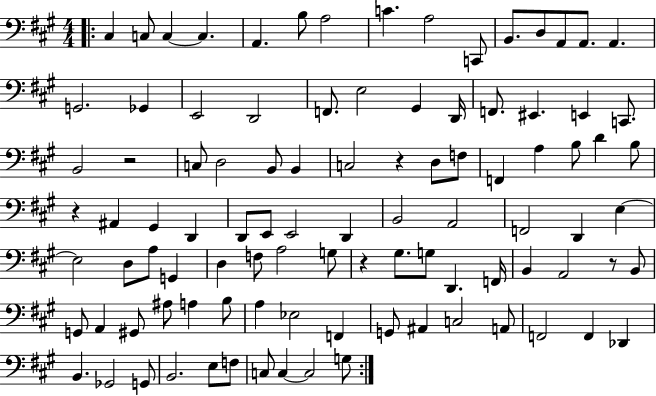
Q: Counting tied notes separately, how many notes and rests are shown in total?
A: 98